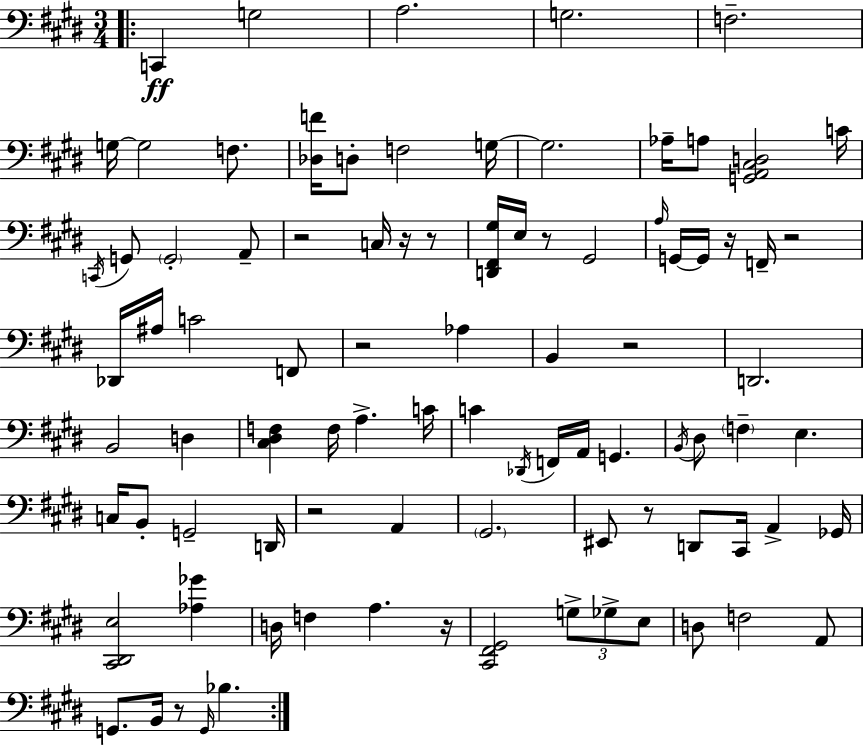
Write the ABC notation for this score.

X:1
T:
M:3/4
L:1/8
K:E clef=bass
|: !ff!=C,,2 =G,4 | A,6 | =G,6 | !tenuto!=F,6 |
=G,/2- =G,4 =F,3/2 | [_D,=F]/2 .=D, =F,4 =G,/2- | =G,6 | !tenuto!_A,/2 =A, [=G,,=A,,C,=D,]4 =C/2 |
{/=C,,/2} =G,, .=G,,4 !tenuto!A,, | z4 =C,/2 z/2 z | [=D,,F,,G,]/2 E,/2 z G,,4 | {A,/2} =G,,/2- =G,,/2 z/2 !tenuto!=F,,/2 z4 |
_D,,/2 ^A,/2 =C4 =F,, | z4 _A,2 | B,,2 z4 | =D,,6 |
B,,4 =D,2 | [C,D,=F,]2 =F,/2 !accent!A,3 =C/2 | =C2 {/_D,,/2} =F,,/2 A,,/2 =G,,3 | {/B,,/2} D, !tenuto!=F,2 E,3 |
=C,/2 .B,, !tenuto!=G,,4 =D,,/2 | z4 A,,2 | G,,6 | ^E,, z =D,, C,,/2 !accent!A,,2 _G,,/2 |
[C,,D,,E,]4 [_A,_G]2 | =D,/2 =F,2 A,3 z/2 | [C,,F,,G,,]4 (3!accent!=G, !accent!_G, E, | =D, =F,4 A,, |
=G,,3/2 B,,/2 z {=G,,/2} _B,3 :|